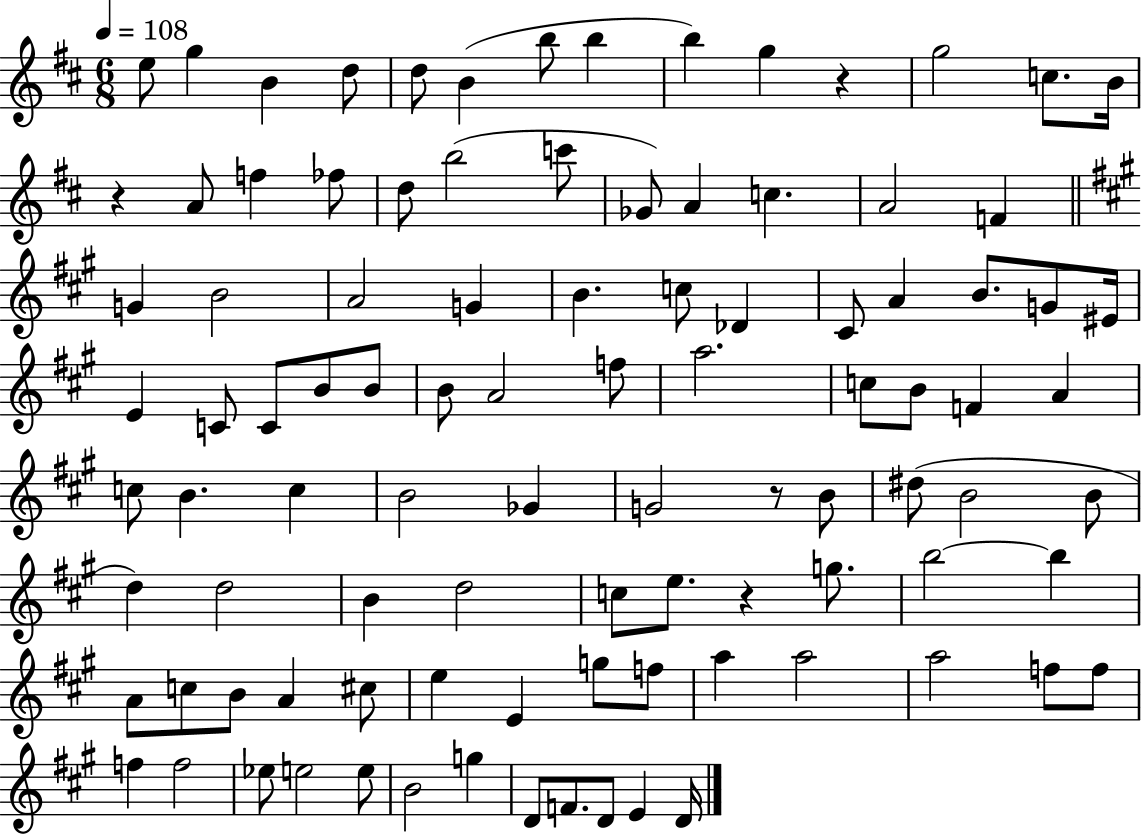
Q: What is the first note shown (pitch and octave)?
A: E5